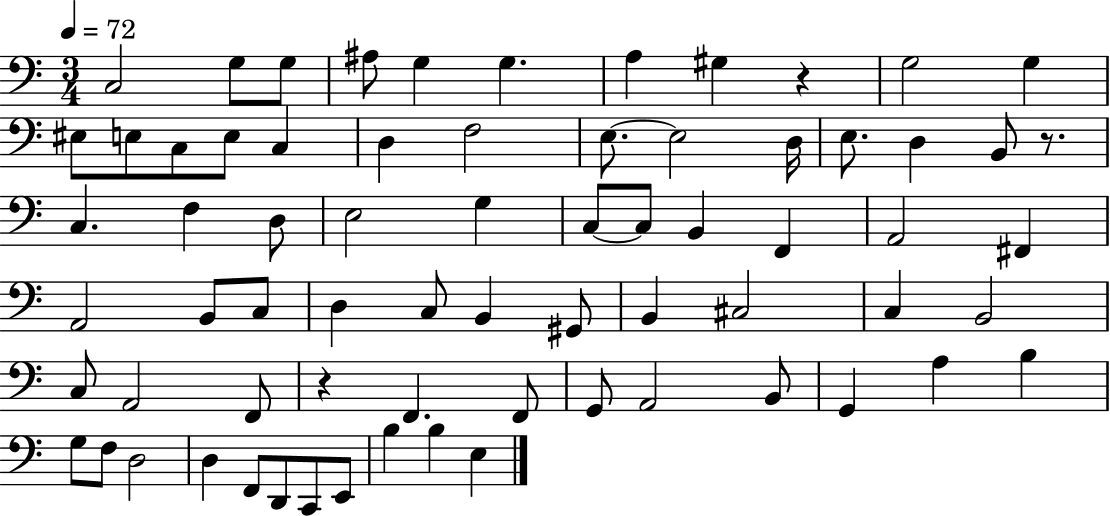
C3/h G3/e G3/e A#3/e G3/q G3/q. A3/q G#3/q R/q G3/h G3/q E#3/e E3/e C3/e E3/e C3/q D3/q F3/h E3/e. E3/h D3/s E3/e. D3/q B2/e R/e. C3/q. F3/q D3/e E3/h G3/q C3/e C3/e B2/q F2/q A2/h F#2/q A2/h B2/e C3/e D3/q C3/e B2/q G#2/e B2/q C#3/h C3/q B2/h C3/e A2/h F2/e R/q F2/q. F2/e G2/e A2/h B2/e G2/q A3/q B3/q G3/e F3/e D3/h D3/q F2/e D2/e C2/e E2/e B3/q B3/q E3/q